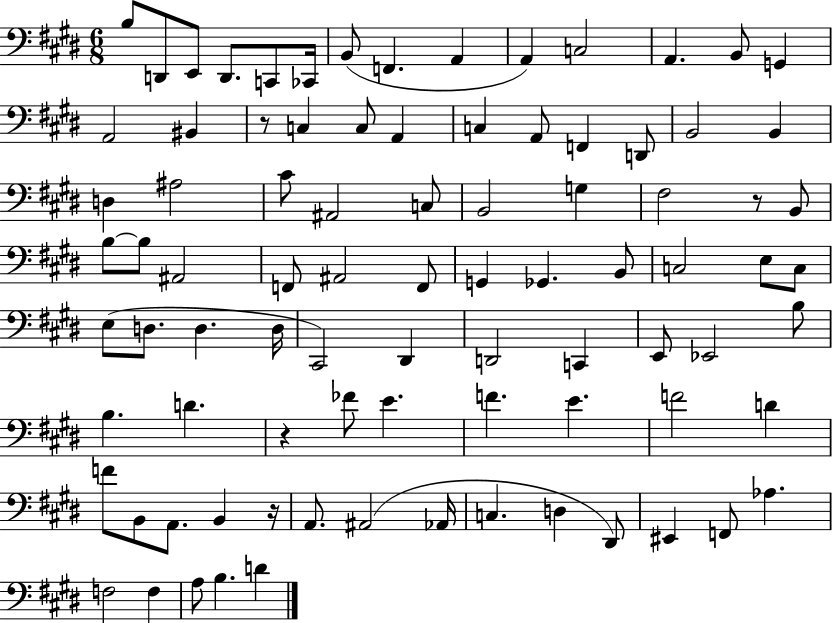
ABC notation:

X:1
T:
M:6/8
L:1/8
K:E clef=bass
B, =D,, E,, =D,,3/2 =C,, _C,,/2 | (B,, =F,,3 A,,2 | A,,2) =C,4 | A,,3 B,, =G,,2 |
A,,4 ^B,,2 | z =C,2 =C, A,,2 | =C,2 A,, =F,,2 =D,, | B,,4 B,,2 |
=D,2 ^A,4 | C ^A,,4 =C, | B,,4 =G,2 | F,4 z B,, |
B,- B, ^A,,4 | =F,, ^A,,4 =F,, | =G,,2 _G,,3 B,, | =C,4 E, =C, |
(E, =D,3/2 =D,3 =D,/2 | C,,4) D,,2 | =D,,4 =C,,2 | E,, _E,,4 B, |
B,3 =D3 | z2 _F E3 | =F3 E3 | =F4 =D2 |
=F B,, A,,3/2 B,,2 z/2 | A,,3/2 (^A,,4 _A,,/2 | =C,3 =D,2 ^D,,) | ^E,,2 =F,, _A,3 |
=F,4 =F,2 | A, B,3 =D2 |]